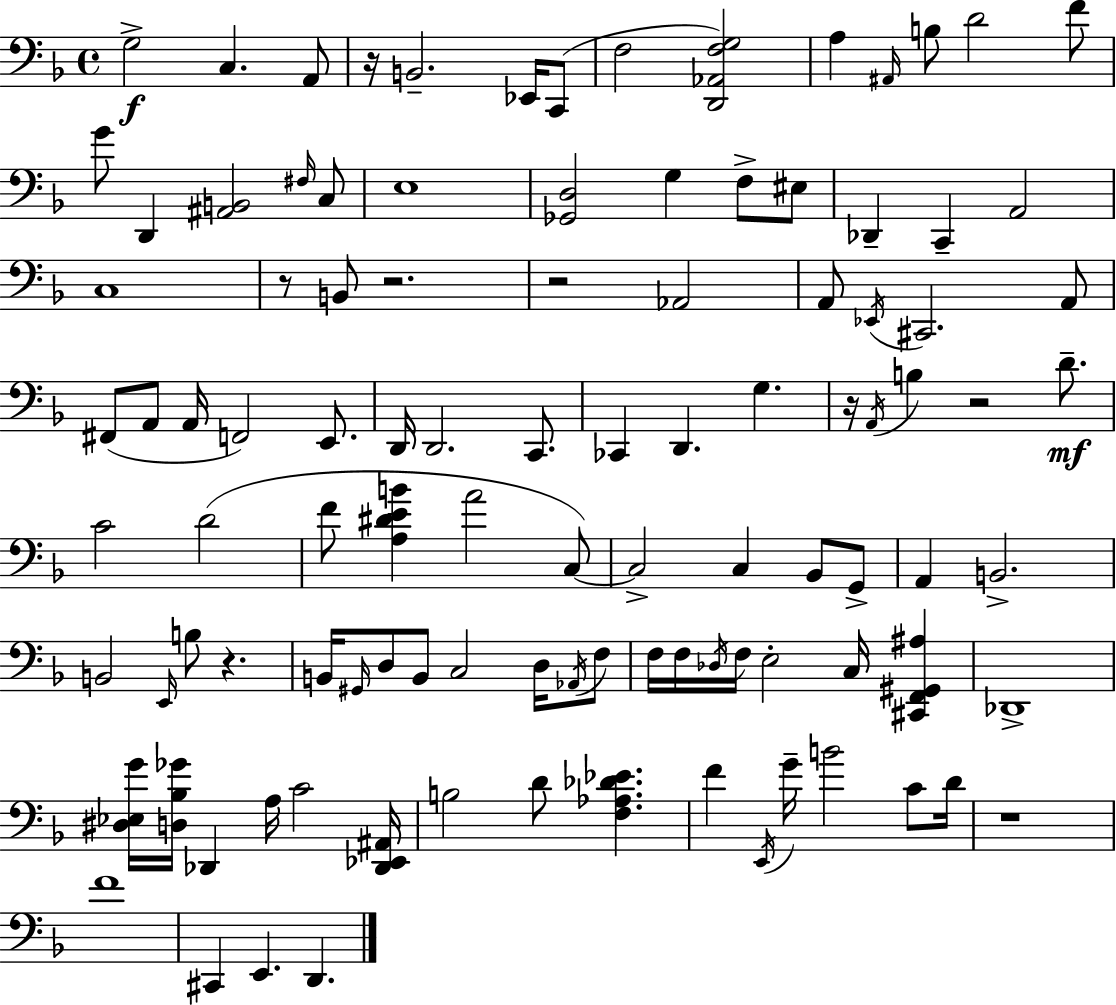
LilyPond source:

{
  \clef bass
  \time 4/4
  \defaultTimeSignature
  \key d \minor
  g2->\f c4. a,8 | r16 b,2.-- ees,16 c,8( | f2 <d, aes, f g>2) | a4 \grace { ais,16 } b8 d'2 f'8 | \break g'8 d,4 <ais, b,>2 \grace { fis16 } c8 | e1 | <ges, d>2 g4 f8-> eis8 | des,4-- c,4-- a,2 | \break c1 | r8 b,8 r2. | r2 aes,2 | a,8 \acciaccatura { ees,16 } cis,2. a,8 | \break fis,8( a,8 a,16 f,2) e,8. | d,16 d,2. c,8. | ces,4 d,4. g4. | r16 \acciaccatura { a,16 } b4 r2 d'8.--\mf | \break c'2 d'2( | f'8 <a dis' e' b'>4 a'2 c8~) | c2-> c4 bes,8 g,8-> | a,4 b,2.-> | \break b,2 \grace { e,16 } b8 r4. | b,16 \grace { gis,16 } d8 b,8 c2 d16 \acciaccatura { aes,16 } f8 | f16 f16 \acciaccatura { des16 } f16 e2-. c16 <cis, f, gis, ais>4 | des,1-> | \break <dis ees g'>16 <d bes ges'>16 des,4 a16 c'2 <des, ees, ais,>16 | b2 d'8 <f aes des' ees'>4. | f'4 \acciaccatura { e,16 } g'16-- b'2 c'8 d'16 | r1 | \break f'1 | cis,4 e,4. d,4. | \bar "|."
}